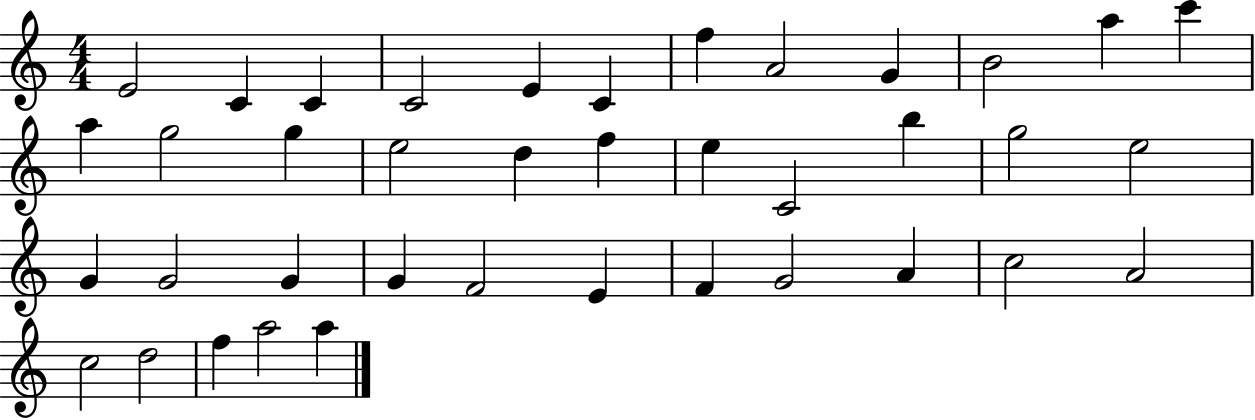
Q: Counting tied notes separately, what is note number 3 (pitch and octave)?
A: C4